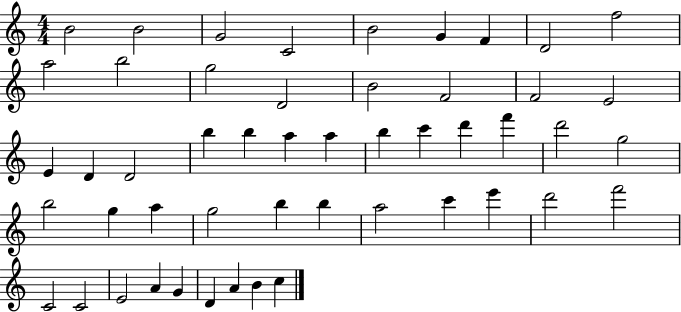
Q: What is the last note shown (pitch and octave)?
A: C5